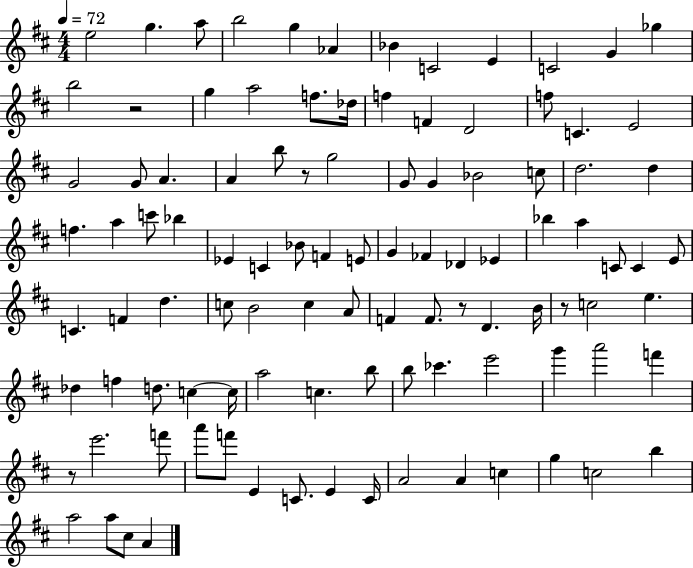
X:1
T:
M:4/4
L:1/8
Q:1/4=72
K:D
e4 g3 a | b4 g2 _A2 | _B2 =C4 E2 | =C4 G2 _g2 |
b4 z4 | g2 a4 =f3/2 _d/2 | =f2 =F2 D4 | =f =C3 E4 |
G4 G A3 | A2 b z g4 | G G2 _B4 =c | d6 d2 |
=f3 a2 =c' _b2 | _E2 =C2 _B =F2 =E | G2 _F2 _D2 _E2 | _b2 a2 =C =C2 E |
=C3 =F2 d3 | =c B4 =c2 A | =F2 =F3/2 z D3 B/2 | z =c4 e3 |
_d2 =f2 =d3/2 =c2- =c/2 | a4 =c3 b | b _c'3 e'4 | g'2 a'4 =f'2 |
z e'6 =f' | a' =f' E2 =C3/2 E2 =C/2 | A4 A2 =c2 | g2 =c4 b2 |
a4 a c A2 |]